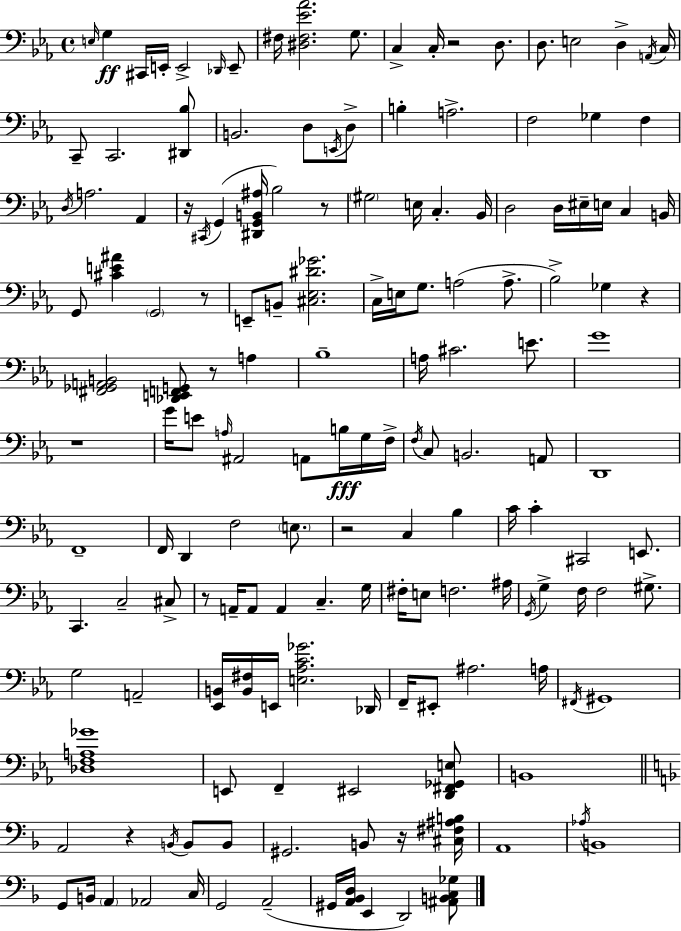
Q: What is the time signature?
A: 4/4